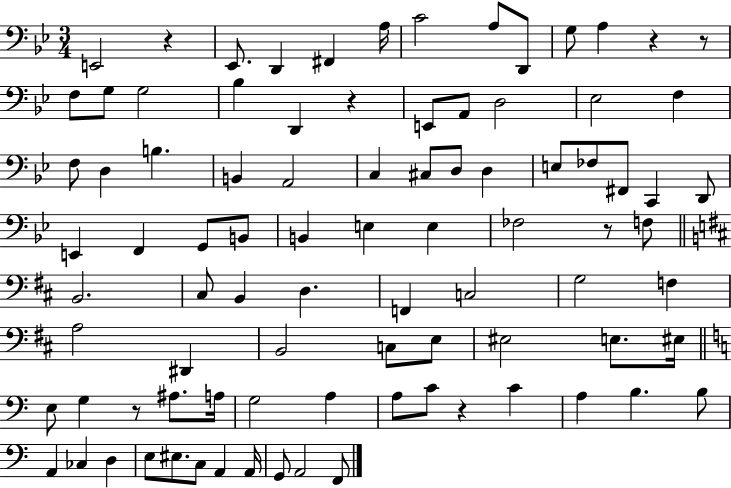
{
  \clef bass
  \numericTimeSignature
  \time 3/4
  \key bes \major
  e,2 r4 | ees,8. d,4 fis,4 a16 | c'2 a8 d,8 | g8 a4 r4 r8 | \break f8 g8 g2 | bes4 d,4 r4 | e,8 a,8 d2 | ees2 f4 | \break f8 d4 b4. | b,4 a,2 | c4 cis8 d8 d4 | e8 fes8 fis,8 c,4 d,8 | \break e,4 f,4 g,8 b,8 | b,4 e4 e4 | fes2 r8 f8 | \bar "||" \break \key b \minor b,2. | cis8 b,4 d4. | f,4 c2 | g2 f4 | \break a2 dis,4 | b,2 c8 e8 | eis2 e8. eis16 | \bar "||" \break \key c \major e8 g4 r8 ais8. a16 | g2 a4 | a8 c'8 r4 c'4 | a4 b4. b8 | \break a,4 ces4 d4 | e8 eis8. c8 a,4 a,16 | g,8 a,2 f,8 | \bar "|."
}